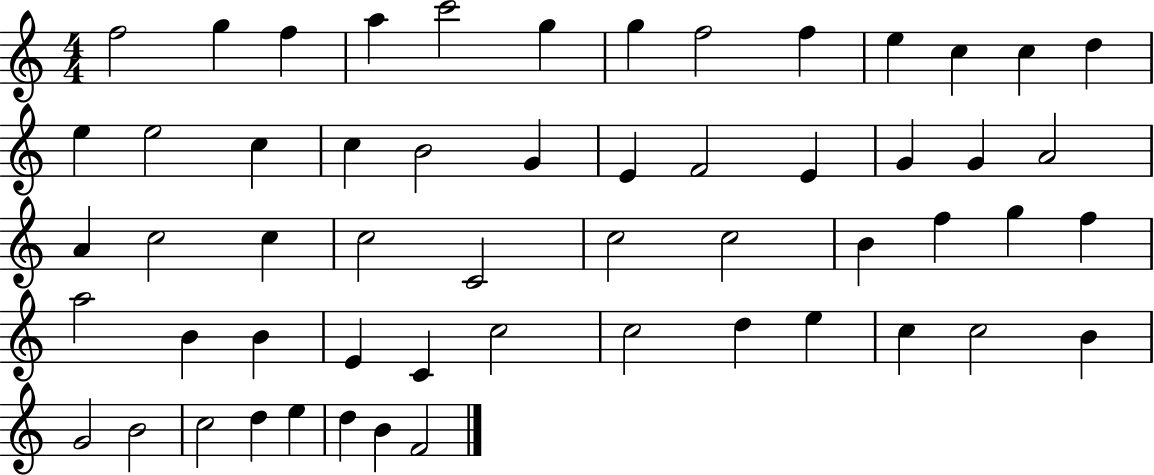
X:1
T:
M:4/4
L:1/8
K:C
f4 g2 f2 | a2 c'4 g2 | g2 f4 f2 | e2 c2 c2 d2 |
e2 e4 c2 | c2 B4 G2 | E2 F4 E2 | G2 G2 A4 |
A2 c4 c2 | c4 C4 | c4 c4 | B2 f2 g2 f2 |
a4 B2 B2 | E2 C2 c4 | c4 d2 e2 | c2 c4 B2 |
G4 B4 | c4 d2 e2 | d2 B2 F4 |]